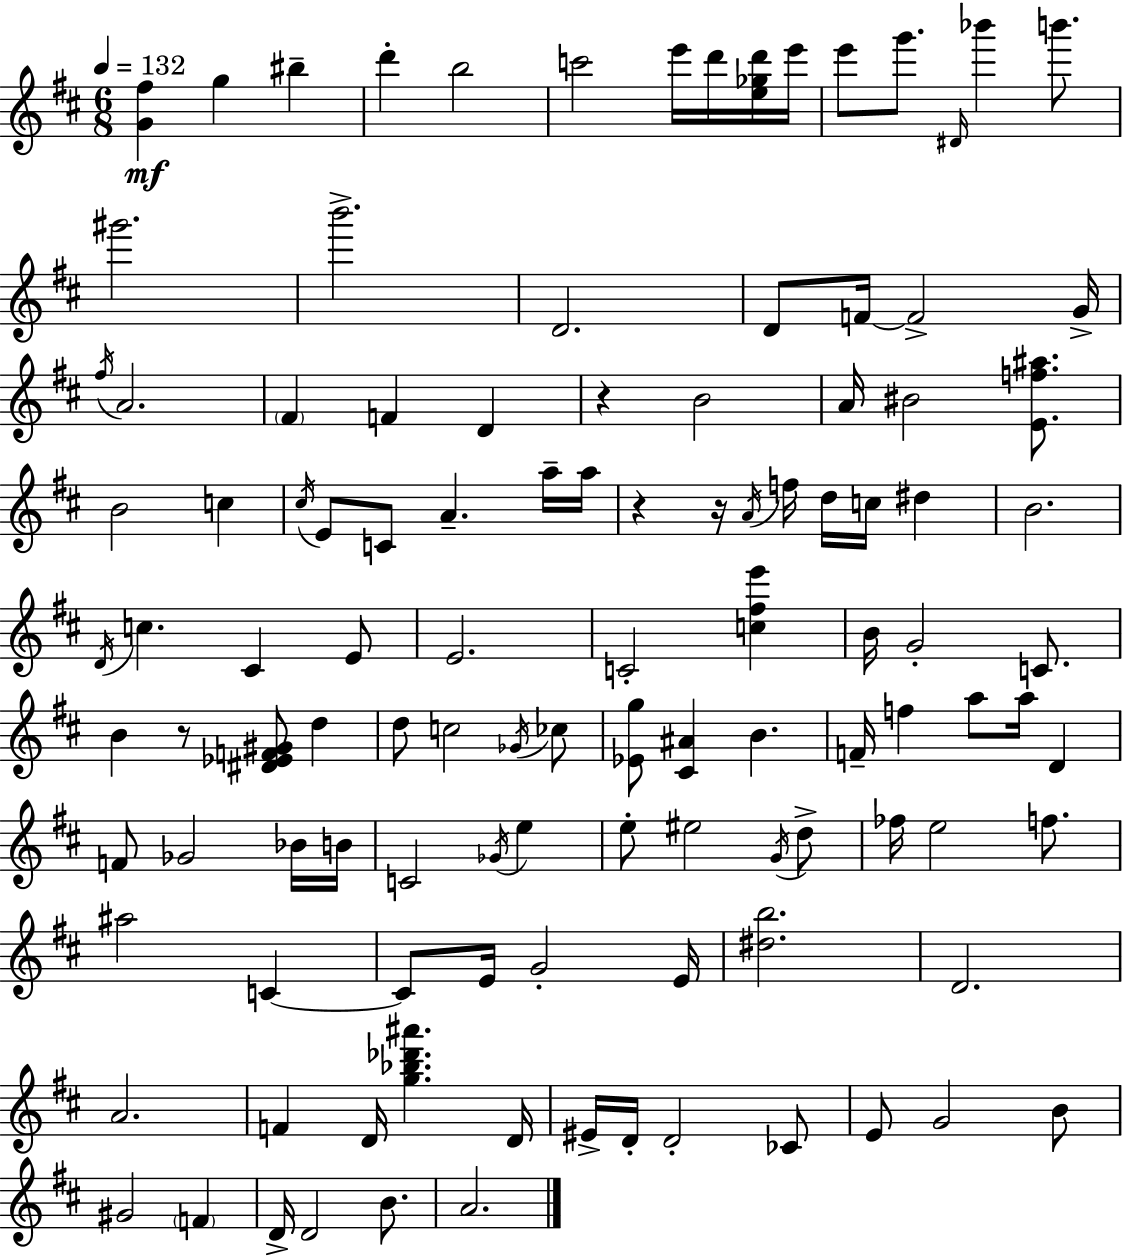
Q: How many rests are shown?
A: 4